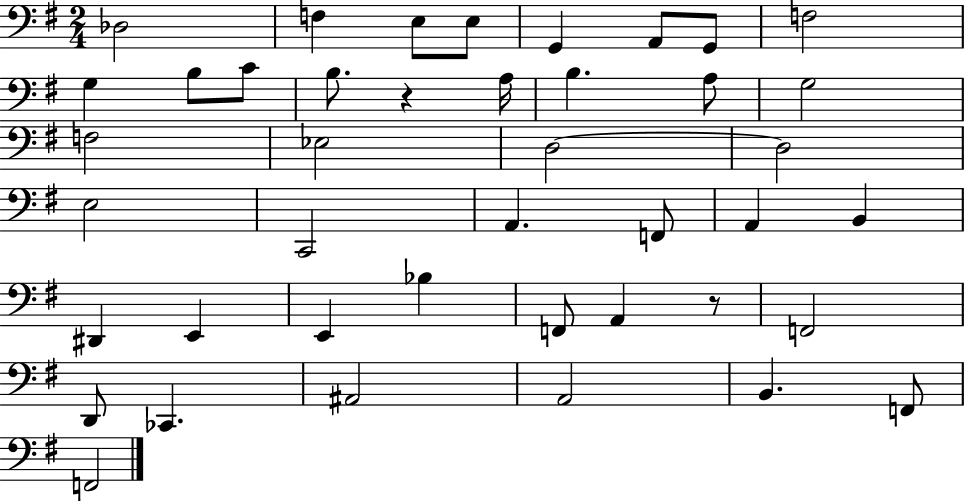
{
  \clef bass
  \numericTimeSignature
  \time 2/4
  \key g \major
  des2 | f4 e8 e8 | g,4 a,8 g,8 | f2 | \break g4 b8 c'8 | b8. r4 a16 | b4. a8 | g2 | \break f2 | ees2 | d2~ | d2 | \break e2 | c,2 | a,4. f,8 | a,4 b,4 | \break dis,4 e,4 | e,4 bes4 | f,8 a,4 r8 | f,2 | \break d,8 ces,4. | ais,2 | a,2 | b,4. f,8 | \break f,2 | \bar "|."
}